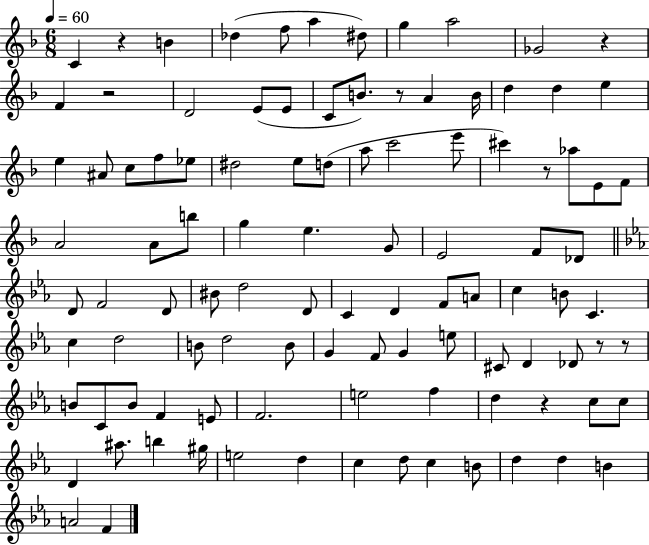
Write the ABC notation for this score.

X:1
T:
M:6/8
L:1/8
Q:1/4=60
K:F
C2 z2 =B2 | (_d2 f a2 ^d) | g2 a4 | _G4 z2 |
F2 z4 | D4 (E E | C =B3/2) z A2 =B/2 | d2 d2 e2 |
e2 ^A c f _e | ^d4 e (=d | a c'4 e' | ^c'2) z _a E F |
A4 A =b | g2 e3 G | E4 F _D ||
K:Eb
D F4 D | ^B d4 D | C2 D2 F =A | c2 =B C3 |
c2 d4 | =B d4 =B | G2 F G2 =e | ^C D2 _D z z |
=B C =B F2 =E | F6 | =e4 f2 | d2 z2 c c |
D2 ^a3/2 =b2 ^g/2 | =e4 d2 | c2 d c2 =B | d2 d2 =B2 |
=A4 F2 |]